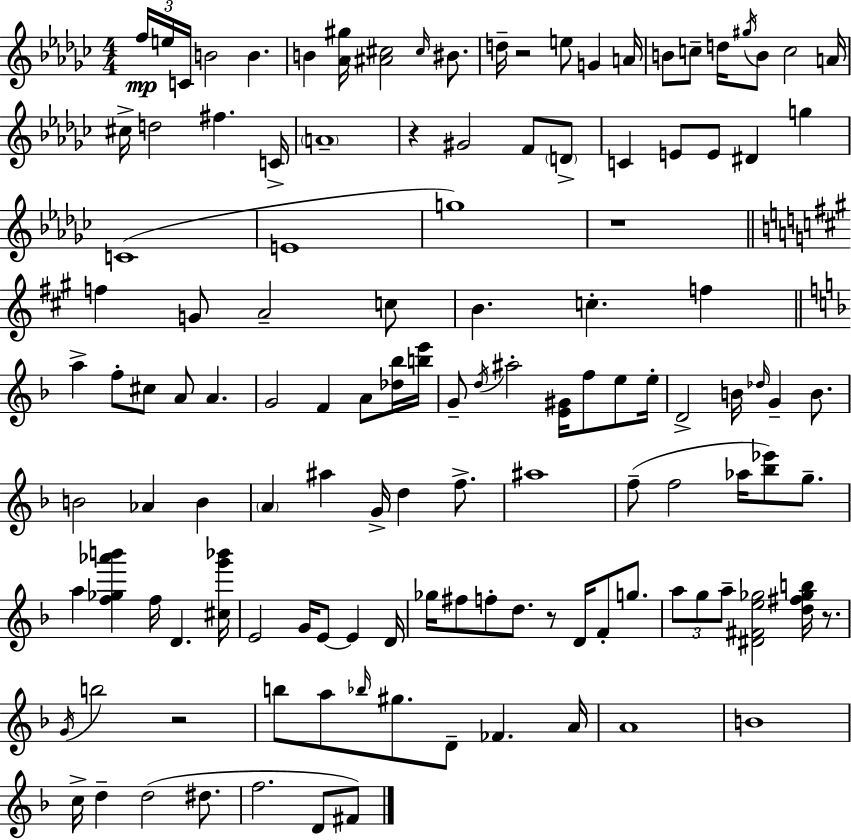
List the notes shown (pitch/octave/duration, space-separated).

3(F5/s E5/s C4/s) B4/h B4/q. B4/q [Ab4,G#5]/s [A#4,C#5]/h {C#5/s} B#4/e. D5/s R/h E5/e G4/q A4/s B4/e C5/e D5/s {G#5/s} B4/e C5/h A4/s C#5/s D5/h F#5/q. C4/s A4/w R/q G#4/h F4/e D4/e C4/q E4/e E4/e D#4/q G5/q C4/w E4/w G5/w R/w F5/q G4/e A4/h C5/e B4/q. C5/q. F5/q A5/q F5/e C#5/e A4/e A4/q. G4/h F4/q A4/e [Db5,Bb5]/s [B5,E6]/s G4/e {D5/s} A#5/h [E4,G#4]/s F5/e E5/e E5/s D4/h B4/s {Db5/s} G4/q B4/e. B4/h Ab4/q B4/q A4/q A#5/q G4/s D5/q F5/e. A#5/w F5/e F5/h Ab5/s [Bb5,Eb6]/e G5/e. A5/q [F5,Gb5,Ab6,B6]/q F5/s D4/q. [C#5,G6,Bb6]/s E4/h G4/s E4/e E4/q D4/s Gb5/s F#5/e F5/e D5/e. R/e D4/s F4/e G5/e. 3(A5/e G5/e A5/e) [D#4,F#4,E5,Gb5]/h [D5,F#5,Gb5,B5]/s R/e. {G4/s} B5/h R/h B5/e A5/e {Bb5/s} G#5/e. D4/e Fb4/q. A4/s A4/w B4/w C5/s D5/q D5/h D#5/e. F5/h. D4/e F#4/e